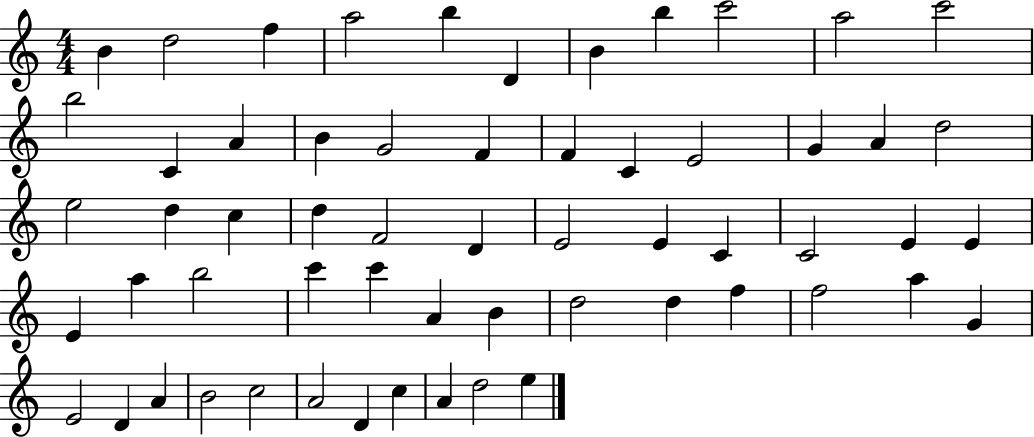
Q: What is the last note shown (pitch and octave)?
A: E5